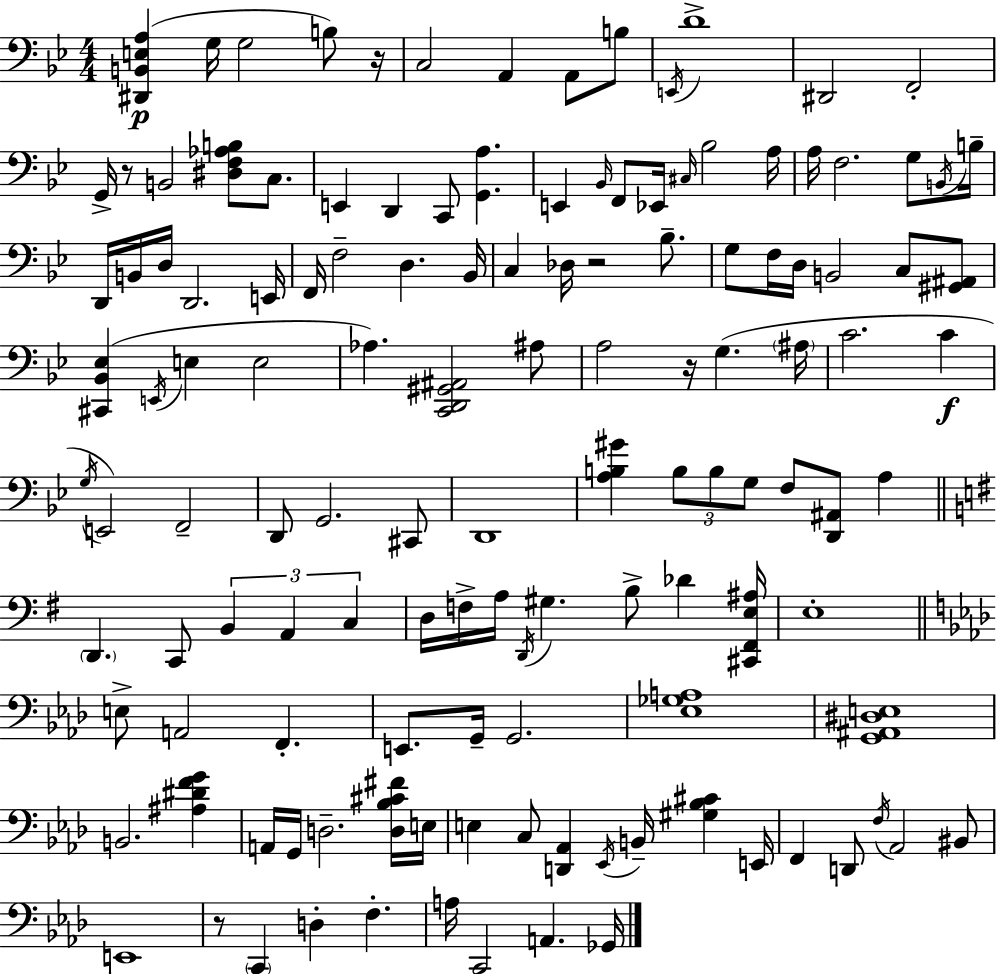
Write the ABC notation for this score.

X:1
T:
M:4/4
L:1/8
K:Bb clef=bass
(!p![^D,,=B,,=E,A,]2 G,/2 G,4 =B,) z/2 | C,4 A,,2 A,, =B, | {/=E,,/2} !accent!D8 | ^D,,4 .F,,4 |
!accent!G,,/2 z =B,,4 [^D,F,_A,=B,] C,3/2 | =E,,2 D,,2 C,, [G,,A,]3 | =E,,2 {B,,/2} F,, _E,,/2 {^C,/2} B,4 A,/2 | A,/2 F,6 G, {/=B,,/2} !tenuto!=B,/2 |
D,,/2 =B,,/2 D,/2 D,,6 =E,,/2 | F,,/2 !tenuto!F,4 D,3 B,,/2 | C,2 _D,/2 z4 !tenuto!B,3/2 | G, F,/2 D,/2 =B,,4 C, [^G,,^A,,] |
([^C,,B,,E,]2 {/=E,,/2} =E,2 =E,4 | _A,3) [C,,D,,^G,,^A,,]4 ^A, | A,4 z/2 (G,3 ^A,/2 | C6 !f!C2 |
{/G,/2} =E,,4) !tenuto!F,,4 | D,, G,,6 ^C,, | D,,8 | [A,=B,^G]2 (3=B, =B, =G, F, [D,,^A,,] =A,2 ||
K:Em clef=bass
D,,3 C,, (3B,,2 A,,2 C,2 | D,/2 !accent!=F,/2 A,/2 {/D,,/2} ^G,3 !accent!B, _D2 [^C,,^F,,E,^A,]/2 | .E,8 ||
K:Ab clef=bass
!accent!=E, =A,,4 .F,,3 | =E,,3/2 !tenuto!G,,/2 G,,6 | [E,_G,=A,]8 | [G,,^A,,^D,=E,]8 |
=B,,6 [^A,^DFG]2 | =A,,/2 G,,/2 !tenuto!=D,6 [=D,B,^C^F]/2 =E,/2 | =E,2 C, [=D,,A,,]2 {/_E,,/2} !tenuto!=B,,/2 [^G,_B,^C]2 =E,,/2 | F,,2 =D,, {/F,/2} A,,4 ^B,, |
=E,,8 | z C,,2 .=D,2 .F,3 | =A,/2 C,,4 =A,,3 _G,,/2 |]